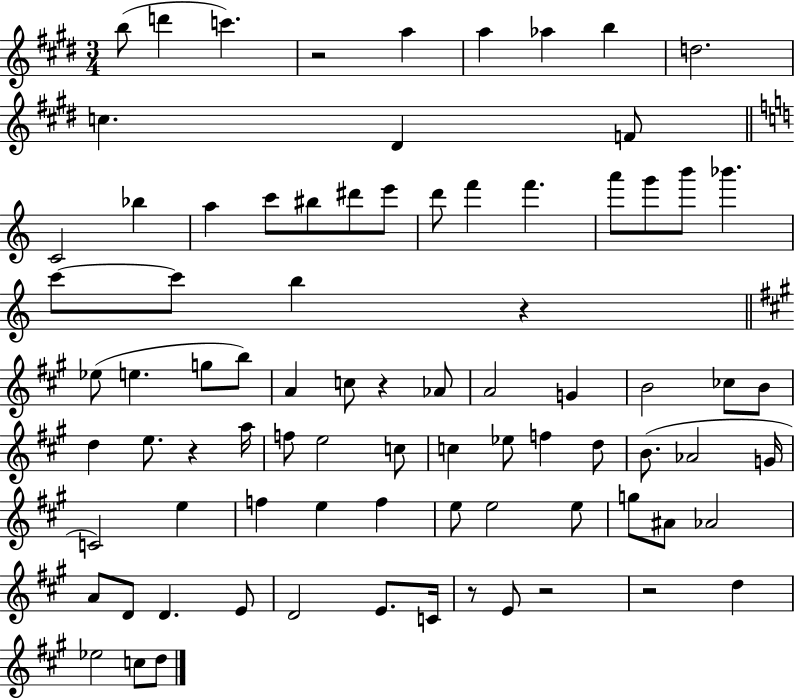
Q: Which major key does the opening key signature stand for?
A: E major